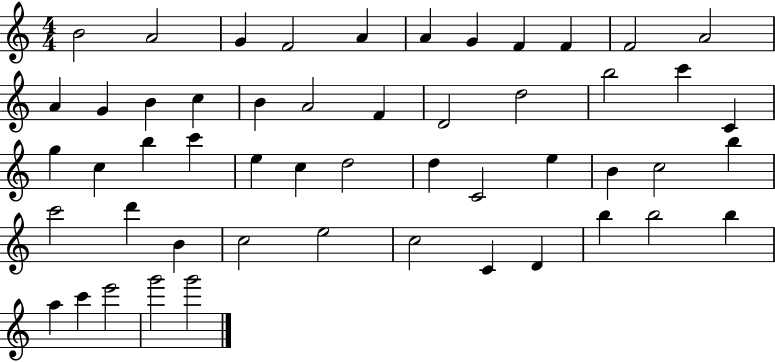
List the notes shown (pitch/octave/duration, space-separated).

B4/h A4/h G4/q F4/h A4/q A4/q G4/q F4/q F4/q F4/h A4/h A4/q G4/q B4/q C5/q B4/q A4/h F4/q D4/h D5/h B5/h C6/q C4/q G5/q C5/q B5/q C6/q E5/q C5/q D5/h D5/q C4/h E5/q B4/q C5/h B5/q C6/h D6/q B4/q C5/h E5/h C5/h C4/q D4/q B5/q B5/h B5/q A5/q C6/q E6/h G6/h G6/h